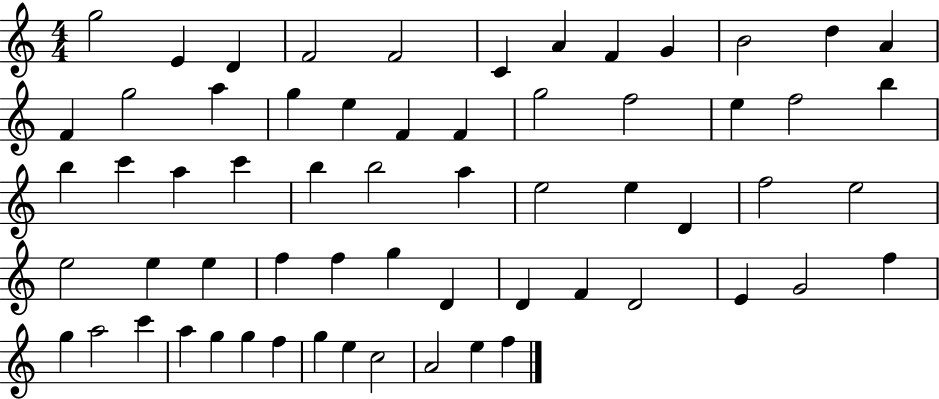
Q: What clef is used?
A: treble